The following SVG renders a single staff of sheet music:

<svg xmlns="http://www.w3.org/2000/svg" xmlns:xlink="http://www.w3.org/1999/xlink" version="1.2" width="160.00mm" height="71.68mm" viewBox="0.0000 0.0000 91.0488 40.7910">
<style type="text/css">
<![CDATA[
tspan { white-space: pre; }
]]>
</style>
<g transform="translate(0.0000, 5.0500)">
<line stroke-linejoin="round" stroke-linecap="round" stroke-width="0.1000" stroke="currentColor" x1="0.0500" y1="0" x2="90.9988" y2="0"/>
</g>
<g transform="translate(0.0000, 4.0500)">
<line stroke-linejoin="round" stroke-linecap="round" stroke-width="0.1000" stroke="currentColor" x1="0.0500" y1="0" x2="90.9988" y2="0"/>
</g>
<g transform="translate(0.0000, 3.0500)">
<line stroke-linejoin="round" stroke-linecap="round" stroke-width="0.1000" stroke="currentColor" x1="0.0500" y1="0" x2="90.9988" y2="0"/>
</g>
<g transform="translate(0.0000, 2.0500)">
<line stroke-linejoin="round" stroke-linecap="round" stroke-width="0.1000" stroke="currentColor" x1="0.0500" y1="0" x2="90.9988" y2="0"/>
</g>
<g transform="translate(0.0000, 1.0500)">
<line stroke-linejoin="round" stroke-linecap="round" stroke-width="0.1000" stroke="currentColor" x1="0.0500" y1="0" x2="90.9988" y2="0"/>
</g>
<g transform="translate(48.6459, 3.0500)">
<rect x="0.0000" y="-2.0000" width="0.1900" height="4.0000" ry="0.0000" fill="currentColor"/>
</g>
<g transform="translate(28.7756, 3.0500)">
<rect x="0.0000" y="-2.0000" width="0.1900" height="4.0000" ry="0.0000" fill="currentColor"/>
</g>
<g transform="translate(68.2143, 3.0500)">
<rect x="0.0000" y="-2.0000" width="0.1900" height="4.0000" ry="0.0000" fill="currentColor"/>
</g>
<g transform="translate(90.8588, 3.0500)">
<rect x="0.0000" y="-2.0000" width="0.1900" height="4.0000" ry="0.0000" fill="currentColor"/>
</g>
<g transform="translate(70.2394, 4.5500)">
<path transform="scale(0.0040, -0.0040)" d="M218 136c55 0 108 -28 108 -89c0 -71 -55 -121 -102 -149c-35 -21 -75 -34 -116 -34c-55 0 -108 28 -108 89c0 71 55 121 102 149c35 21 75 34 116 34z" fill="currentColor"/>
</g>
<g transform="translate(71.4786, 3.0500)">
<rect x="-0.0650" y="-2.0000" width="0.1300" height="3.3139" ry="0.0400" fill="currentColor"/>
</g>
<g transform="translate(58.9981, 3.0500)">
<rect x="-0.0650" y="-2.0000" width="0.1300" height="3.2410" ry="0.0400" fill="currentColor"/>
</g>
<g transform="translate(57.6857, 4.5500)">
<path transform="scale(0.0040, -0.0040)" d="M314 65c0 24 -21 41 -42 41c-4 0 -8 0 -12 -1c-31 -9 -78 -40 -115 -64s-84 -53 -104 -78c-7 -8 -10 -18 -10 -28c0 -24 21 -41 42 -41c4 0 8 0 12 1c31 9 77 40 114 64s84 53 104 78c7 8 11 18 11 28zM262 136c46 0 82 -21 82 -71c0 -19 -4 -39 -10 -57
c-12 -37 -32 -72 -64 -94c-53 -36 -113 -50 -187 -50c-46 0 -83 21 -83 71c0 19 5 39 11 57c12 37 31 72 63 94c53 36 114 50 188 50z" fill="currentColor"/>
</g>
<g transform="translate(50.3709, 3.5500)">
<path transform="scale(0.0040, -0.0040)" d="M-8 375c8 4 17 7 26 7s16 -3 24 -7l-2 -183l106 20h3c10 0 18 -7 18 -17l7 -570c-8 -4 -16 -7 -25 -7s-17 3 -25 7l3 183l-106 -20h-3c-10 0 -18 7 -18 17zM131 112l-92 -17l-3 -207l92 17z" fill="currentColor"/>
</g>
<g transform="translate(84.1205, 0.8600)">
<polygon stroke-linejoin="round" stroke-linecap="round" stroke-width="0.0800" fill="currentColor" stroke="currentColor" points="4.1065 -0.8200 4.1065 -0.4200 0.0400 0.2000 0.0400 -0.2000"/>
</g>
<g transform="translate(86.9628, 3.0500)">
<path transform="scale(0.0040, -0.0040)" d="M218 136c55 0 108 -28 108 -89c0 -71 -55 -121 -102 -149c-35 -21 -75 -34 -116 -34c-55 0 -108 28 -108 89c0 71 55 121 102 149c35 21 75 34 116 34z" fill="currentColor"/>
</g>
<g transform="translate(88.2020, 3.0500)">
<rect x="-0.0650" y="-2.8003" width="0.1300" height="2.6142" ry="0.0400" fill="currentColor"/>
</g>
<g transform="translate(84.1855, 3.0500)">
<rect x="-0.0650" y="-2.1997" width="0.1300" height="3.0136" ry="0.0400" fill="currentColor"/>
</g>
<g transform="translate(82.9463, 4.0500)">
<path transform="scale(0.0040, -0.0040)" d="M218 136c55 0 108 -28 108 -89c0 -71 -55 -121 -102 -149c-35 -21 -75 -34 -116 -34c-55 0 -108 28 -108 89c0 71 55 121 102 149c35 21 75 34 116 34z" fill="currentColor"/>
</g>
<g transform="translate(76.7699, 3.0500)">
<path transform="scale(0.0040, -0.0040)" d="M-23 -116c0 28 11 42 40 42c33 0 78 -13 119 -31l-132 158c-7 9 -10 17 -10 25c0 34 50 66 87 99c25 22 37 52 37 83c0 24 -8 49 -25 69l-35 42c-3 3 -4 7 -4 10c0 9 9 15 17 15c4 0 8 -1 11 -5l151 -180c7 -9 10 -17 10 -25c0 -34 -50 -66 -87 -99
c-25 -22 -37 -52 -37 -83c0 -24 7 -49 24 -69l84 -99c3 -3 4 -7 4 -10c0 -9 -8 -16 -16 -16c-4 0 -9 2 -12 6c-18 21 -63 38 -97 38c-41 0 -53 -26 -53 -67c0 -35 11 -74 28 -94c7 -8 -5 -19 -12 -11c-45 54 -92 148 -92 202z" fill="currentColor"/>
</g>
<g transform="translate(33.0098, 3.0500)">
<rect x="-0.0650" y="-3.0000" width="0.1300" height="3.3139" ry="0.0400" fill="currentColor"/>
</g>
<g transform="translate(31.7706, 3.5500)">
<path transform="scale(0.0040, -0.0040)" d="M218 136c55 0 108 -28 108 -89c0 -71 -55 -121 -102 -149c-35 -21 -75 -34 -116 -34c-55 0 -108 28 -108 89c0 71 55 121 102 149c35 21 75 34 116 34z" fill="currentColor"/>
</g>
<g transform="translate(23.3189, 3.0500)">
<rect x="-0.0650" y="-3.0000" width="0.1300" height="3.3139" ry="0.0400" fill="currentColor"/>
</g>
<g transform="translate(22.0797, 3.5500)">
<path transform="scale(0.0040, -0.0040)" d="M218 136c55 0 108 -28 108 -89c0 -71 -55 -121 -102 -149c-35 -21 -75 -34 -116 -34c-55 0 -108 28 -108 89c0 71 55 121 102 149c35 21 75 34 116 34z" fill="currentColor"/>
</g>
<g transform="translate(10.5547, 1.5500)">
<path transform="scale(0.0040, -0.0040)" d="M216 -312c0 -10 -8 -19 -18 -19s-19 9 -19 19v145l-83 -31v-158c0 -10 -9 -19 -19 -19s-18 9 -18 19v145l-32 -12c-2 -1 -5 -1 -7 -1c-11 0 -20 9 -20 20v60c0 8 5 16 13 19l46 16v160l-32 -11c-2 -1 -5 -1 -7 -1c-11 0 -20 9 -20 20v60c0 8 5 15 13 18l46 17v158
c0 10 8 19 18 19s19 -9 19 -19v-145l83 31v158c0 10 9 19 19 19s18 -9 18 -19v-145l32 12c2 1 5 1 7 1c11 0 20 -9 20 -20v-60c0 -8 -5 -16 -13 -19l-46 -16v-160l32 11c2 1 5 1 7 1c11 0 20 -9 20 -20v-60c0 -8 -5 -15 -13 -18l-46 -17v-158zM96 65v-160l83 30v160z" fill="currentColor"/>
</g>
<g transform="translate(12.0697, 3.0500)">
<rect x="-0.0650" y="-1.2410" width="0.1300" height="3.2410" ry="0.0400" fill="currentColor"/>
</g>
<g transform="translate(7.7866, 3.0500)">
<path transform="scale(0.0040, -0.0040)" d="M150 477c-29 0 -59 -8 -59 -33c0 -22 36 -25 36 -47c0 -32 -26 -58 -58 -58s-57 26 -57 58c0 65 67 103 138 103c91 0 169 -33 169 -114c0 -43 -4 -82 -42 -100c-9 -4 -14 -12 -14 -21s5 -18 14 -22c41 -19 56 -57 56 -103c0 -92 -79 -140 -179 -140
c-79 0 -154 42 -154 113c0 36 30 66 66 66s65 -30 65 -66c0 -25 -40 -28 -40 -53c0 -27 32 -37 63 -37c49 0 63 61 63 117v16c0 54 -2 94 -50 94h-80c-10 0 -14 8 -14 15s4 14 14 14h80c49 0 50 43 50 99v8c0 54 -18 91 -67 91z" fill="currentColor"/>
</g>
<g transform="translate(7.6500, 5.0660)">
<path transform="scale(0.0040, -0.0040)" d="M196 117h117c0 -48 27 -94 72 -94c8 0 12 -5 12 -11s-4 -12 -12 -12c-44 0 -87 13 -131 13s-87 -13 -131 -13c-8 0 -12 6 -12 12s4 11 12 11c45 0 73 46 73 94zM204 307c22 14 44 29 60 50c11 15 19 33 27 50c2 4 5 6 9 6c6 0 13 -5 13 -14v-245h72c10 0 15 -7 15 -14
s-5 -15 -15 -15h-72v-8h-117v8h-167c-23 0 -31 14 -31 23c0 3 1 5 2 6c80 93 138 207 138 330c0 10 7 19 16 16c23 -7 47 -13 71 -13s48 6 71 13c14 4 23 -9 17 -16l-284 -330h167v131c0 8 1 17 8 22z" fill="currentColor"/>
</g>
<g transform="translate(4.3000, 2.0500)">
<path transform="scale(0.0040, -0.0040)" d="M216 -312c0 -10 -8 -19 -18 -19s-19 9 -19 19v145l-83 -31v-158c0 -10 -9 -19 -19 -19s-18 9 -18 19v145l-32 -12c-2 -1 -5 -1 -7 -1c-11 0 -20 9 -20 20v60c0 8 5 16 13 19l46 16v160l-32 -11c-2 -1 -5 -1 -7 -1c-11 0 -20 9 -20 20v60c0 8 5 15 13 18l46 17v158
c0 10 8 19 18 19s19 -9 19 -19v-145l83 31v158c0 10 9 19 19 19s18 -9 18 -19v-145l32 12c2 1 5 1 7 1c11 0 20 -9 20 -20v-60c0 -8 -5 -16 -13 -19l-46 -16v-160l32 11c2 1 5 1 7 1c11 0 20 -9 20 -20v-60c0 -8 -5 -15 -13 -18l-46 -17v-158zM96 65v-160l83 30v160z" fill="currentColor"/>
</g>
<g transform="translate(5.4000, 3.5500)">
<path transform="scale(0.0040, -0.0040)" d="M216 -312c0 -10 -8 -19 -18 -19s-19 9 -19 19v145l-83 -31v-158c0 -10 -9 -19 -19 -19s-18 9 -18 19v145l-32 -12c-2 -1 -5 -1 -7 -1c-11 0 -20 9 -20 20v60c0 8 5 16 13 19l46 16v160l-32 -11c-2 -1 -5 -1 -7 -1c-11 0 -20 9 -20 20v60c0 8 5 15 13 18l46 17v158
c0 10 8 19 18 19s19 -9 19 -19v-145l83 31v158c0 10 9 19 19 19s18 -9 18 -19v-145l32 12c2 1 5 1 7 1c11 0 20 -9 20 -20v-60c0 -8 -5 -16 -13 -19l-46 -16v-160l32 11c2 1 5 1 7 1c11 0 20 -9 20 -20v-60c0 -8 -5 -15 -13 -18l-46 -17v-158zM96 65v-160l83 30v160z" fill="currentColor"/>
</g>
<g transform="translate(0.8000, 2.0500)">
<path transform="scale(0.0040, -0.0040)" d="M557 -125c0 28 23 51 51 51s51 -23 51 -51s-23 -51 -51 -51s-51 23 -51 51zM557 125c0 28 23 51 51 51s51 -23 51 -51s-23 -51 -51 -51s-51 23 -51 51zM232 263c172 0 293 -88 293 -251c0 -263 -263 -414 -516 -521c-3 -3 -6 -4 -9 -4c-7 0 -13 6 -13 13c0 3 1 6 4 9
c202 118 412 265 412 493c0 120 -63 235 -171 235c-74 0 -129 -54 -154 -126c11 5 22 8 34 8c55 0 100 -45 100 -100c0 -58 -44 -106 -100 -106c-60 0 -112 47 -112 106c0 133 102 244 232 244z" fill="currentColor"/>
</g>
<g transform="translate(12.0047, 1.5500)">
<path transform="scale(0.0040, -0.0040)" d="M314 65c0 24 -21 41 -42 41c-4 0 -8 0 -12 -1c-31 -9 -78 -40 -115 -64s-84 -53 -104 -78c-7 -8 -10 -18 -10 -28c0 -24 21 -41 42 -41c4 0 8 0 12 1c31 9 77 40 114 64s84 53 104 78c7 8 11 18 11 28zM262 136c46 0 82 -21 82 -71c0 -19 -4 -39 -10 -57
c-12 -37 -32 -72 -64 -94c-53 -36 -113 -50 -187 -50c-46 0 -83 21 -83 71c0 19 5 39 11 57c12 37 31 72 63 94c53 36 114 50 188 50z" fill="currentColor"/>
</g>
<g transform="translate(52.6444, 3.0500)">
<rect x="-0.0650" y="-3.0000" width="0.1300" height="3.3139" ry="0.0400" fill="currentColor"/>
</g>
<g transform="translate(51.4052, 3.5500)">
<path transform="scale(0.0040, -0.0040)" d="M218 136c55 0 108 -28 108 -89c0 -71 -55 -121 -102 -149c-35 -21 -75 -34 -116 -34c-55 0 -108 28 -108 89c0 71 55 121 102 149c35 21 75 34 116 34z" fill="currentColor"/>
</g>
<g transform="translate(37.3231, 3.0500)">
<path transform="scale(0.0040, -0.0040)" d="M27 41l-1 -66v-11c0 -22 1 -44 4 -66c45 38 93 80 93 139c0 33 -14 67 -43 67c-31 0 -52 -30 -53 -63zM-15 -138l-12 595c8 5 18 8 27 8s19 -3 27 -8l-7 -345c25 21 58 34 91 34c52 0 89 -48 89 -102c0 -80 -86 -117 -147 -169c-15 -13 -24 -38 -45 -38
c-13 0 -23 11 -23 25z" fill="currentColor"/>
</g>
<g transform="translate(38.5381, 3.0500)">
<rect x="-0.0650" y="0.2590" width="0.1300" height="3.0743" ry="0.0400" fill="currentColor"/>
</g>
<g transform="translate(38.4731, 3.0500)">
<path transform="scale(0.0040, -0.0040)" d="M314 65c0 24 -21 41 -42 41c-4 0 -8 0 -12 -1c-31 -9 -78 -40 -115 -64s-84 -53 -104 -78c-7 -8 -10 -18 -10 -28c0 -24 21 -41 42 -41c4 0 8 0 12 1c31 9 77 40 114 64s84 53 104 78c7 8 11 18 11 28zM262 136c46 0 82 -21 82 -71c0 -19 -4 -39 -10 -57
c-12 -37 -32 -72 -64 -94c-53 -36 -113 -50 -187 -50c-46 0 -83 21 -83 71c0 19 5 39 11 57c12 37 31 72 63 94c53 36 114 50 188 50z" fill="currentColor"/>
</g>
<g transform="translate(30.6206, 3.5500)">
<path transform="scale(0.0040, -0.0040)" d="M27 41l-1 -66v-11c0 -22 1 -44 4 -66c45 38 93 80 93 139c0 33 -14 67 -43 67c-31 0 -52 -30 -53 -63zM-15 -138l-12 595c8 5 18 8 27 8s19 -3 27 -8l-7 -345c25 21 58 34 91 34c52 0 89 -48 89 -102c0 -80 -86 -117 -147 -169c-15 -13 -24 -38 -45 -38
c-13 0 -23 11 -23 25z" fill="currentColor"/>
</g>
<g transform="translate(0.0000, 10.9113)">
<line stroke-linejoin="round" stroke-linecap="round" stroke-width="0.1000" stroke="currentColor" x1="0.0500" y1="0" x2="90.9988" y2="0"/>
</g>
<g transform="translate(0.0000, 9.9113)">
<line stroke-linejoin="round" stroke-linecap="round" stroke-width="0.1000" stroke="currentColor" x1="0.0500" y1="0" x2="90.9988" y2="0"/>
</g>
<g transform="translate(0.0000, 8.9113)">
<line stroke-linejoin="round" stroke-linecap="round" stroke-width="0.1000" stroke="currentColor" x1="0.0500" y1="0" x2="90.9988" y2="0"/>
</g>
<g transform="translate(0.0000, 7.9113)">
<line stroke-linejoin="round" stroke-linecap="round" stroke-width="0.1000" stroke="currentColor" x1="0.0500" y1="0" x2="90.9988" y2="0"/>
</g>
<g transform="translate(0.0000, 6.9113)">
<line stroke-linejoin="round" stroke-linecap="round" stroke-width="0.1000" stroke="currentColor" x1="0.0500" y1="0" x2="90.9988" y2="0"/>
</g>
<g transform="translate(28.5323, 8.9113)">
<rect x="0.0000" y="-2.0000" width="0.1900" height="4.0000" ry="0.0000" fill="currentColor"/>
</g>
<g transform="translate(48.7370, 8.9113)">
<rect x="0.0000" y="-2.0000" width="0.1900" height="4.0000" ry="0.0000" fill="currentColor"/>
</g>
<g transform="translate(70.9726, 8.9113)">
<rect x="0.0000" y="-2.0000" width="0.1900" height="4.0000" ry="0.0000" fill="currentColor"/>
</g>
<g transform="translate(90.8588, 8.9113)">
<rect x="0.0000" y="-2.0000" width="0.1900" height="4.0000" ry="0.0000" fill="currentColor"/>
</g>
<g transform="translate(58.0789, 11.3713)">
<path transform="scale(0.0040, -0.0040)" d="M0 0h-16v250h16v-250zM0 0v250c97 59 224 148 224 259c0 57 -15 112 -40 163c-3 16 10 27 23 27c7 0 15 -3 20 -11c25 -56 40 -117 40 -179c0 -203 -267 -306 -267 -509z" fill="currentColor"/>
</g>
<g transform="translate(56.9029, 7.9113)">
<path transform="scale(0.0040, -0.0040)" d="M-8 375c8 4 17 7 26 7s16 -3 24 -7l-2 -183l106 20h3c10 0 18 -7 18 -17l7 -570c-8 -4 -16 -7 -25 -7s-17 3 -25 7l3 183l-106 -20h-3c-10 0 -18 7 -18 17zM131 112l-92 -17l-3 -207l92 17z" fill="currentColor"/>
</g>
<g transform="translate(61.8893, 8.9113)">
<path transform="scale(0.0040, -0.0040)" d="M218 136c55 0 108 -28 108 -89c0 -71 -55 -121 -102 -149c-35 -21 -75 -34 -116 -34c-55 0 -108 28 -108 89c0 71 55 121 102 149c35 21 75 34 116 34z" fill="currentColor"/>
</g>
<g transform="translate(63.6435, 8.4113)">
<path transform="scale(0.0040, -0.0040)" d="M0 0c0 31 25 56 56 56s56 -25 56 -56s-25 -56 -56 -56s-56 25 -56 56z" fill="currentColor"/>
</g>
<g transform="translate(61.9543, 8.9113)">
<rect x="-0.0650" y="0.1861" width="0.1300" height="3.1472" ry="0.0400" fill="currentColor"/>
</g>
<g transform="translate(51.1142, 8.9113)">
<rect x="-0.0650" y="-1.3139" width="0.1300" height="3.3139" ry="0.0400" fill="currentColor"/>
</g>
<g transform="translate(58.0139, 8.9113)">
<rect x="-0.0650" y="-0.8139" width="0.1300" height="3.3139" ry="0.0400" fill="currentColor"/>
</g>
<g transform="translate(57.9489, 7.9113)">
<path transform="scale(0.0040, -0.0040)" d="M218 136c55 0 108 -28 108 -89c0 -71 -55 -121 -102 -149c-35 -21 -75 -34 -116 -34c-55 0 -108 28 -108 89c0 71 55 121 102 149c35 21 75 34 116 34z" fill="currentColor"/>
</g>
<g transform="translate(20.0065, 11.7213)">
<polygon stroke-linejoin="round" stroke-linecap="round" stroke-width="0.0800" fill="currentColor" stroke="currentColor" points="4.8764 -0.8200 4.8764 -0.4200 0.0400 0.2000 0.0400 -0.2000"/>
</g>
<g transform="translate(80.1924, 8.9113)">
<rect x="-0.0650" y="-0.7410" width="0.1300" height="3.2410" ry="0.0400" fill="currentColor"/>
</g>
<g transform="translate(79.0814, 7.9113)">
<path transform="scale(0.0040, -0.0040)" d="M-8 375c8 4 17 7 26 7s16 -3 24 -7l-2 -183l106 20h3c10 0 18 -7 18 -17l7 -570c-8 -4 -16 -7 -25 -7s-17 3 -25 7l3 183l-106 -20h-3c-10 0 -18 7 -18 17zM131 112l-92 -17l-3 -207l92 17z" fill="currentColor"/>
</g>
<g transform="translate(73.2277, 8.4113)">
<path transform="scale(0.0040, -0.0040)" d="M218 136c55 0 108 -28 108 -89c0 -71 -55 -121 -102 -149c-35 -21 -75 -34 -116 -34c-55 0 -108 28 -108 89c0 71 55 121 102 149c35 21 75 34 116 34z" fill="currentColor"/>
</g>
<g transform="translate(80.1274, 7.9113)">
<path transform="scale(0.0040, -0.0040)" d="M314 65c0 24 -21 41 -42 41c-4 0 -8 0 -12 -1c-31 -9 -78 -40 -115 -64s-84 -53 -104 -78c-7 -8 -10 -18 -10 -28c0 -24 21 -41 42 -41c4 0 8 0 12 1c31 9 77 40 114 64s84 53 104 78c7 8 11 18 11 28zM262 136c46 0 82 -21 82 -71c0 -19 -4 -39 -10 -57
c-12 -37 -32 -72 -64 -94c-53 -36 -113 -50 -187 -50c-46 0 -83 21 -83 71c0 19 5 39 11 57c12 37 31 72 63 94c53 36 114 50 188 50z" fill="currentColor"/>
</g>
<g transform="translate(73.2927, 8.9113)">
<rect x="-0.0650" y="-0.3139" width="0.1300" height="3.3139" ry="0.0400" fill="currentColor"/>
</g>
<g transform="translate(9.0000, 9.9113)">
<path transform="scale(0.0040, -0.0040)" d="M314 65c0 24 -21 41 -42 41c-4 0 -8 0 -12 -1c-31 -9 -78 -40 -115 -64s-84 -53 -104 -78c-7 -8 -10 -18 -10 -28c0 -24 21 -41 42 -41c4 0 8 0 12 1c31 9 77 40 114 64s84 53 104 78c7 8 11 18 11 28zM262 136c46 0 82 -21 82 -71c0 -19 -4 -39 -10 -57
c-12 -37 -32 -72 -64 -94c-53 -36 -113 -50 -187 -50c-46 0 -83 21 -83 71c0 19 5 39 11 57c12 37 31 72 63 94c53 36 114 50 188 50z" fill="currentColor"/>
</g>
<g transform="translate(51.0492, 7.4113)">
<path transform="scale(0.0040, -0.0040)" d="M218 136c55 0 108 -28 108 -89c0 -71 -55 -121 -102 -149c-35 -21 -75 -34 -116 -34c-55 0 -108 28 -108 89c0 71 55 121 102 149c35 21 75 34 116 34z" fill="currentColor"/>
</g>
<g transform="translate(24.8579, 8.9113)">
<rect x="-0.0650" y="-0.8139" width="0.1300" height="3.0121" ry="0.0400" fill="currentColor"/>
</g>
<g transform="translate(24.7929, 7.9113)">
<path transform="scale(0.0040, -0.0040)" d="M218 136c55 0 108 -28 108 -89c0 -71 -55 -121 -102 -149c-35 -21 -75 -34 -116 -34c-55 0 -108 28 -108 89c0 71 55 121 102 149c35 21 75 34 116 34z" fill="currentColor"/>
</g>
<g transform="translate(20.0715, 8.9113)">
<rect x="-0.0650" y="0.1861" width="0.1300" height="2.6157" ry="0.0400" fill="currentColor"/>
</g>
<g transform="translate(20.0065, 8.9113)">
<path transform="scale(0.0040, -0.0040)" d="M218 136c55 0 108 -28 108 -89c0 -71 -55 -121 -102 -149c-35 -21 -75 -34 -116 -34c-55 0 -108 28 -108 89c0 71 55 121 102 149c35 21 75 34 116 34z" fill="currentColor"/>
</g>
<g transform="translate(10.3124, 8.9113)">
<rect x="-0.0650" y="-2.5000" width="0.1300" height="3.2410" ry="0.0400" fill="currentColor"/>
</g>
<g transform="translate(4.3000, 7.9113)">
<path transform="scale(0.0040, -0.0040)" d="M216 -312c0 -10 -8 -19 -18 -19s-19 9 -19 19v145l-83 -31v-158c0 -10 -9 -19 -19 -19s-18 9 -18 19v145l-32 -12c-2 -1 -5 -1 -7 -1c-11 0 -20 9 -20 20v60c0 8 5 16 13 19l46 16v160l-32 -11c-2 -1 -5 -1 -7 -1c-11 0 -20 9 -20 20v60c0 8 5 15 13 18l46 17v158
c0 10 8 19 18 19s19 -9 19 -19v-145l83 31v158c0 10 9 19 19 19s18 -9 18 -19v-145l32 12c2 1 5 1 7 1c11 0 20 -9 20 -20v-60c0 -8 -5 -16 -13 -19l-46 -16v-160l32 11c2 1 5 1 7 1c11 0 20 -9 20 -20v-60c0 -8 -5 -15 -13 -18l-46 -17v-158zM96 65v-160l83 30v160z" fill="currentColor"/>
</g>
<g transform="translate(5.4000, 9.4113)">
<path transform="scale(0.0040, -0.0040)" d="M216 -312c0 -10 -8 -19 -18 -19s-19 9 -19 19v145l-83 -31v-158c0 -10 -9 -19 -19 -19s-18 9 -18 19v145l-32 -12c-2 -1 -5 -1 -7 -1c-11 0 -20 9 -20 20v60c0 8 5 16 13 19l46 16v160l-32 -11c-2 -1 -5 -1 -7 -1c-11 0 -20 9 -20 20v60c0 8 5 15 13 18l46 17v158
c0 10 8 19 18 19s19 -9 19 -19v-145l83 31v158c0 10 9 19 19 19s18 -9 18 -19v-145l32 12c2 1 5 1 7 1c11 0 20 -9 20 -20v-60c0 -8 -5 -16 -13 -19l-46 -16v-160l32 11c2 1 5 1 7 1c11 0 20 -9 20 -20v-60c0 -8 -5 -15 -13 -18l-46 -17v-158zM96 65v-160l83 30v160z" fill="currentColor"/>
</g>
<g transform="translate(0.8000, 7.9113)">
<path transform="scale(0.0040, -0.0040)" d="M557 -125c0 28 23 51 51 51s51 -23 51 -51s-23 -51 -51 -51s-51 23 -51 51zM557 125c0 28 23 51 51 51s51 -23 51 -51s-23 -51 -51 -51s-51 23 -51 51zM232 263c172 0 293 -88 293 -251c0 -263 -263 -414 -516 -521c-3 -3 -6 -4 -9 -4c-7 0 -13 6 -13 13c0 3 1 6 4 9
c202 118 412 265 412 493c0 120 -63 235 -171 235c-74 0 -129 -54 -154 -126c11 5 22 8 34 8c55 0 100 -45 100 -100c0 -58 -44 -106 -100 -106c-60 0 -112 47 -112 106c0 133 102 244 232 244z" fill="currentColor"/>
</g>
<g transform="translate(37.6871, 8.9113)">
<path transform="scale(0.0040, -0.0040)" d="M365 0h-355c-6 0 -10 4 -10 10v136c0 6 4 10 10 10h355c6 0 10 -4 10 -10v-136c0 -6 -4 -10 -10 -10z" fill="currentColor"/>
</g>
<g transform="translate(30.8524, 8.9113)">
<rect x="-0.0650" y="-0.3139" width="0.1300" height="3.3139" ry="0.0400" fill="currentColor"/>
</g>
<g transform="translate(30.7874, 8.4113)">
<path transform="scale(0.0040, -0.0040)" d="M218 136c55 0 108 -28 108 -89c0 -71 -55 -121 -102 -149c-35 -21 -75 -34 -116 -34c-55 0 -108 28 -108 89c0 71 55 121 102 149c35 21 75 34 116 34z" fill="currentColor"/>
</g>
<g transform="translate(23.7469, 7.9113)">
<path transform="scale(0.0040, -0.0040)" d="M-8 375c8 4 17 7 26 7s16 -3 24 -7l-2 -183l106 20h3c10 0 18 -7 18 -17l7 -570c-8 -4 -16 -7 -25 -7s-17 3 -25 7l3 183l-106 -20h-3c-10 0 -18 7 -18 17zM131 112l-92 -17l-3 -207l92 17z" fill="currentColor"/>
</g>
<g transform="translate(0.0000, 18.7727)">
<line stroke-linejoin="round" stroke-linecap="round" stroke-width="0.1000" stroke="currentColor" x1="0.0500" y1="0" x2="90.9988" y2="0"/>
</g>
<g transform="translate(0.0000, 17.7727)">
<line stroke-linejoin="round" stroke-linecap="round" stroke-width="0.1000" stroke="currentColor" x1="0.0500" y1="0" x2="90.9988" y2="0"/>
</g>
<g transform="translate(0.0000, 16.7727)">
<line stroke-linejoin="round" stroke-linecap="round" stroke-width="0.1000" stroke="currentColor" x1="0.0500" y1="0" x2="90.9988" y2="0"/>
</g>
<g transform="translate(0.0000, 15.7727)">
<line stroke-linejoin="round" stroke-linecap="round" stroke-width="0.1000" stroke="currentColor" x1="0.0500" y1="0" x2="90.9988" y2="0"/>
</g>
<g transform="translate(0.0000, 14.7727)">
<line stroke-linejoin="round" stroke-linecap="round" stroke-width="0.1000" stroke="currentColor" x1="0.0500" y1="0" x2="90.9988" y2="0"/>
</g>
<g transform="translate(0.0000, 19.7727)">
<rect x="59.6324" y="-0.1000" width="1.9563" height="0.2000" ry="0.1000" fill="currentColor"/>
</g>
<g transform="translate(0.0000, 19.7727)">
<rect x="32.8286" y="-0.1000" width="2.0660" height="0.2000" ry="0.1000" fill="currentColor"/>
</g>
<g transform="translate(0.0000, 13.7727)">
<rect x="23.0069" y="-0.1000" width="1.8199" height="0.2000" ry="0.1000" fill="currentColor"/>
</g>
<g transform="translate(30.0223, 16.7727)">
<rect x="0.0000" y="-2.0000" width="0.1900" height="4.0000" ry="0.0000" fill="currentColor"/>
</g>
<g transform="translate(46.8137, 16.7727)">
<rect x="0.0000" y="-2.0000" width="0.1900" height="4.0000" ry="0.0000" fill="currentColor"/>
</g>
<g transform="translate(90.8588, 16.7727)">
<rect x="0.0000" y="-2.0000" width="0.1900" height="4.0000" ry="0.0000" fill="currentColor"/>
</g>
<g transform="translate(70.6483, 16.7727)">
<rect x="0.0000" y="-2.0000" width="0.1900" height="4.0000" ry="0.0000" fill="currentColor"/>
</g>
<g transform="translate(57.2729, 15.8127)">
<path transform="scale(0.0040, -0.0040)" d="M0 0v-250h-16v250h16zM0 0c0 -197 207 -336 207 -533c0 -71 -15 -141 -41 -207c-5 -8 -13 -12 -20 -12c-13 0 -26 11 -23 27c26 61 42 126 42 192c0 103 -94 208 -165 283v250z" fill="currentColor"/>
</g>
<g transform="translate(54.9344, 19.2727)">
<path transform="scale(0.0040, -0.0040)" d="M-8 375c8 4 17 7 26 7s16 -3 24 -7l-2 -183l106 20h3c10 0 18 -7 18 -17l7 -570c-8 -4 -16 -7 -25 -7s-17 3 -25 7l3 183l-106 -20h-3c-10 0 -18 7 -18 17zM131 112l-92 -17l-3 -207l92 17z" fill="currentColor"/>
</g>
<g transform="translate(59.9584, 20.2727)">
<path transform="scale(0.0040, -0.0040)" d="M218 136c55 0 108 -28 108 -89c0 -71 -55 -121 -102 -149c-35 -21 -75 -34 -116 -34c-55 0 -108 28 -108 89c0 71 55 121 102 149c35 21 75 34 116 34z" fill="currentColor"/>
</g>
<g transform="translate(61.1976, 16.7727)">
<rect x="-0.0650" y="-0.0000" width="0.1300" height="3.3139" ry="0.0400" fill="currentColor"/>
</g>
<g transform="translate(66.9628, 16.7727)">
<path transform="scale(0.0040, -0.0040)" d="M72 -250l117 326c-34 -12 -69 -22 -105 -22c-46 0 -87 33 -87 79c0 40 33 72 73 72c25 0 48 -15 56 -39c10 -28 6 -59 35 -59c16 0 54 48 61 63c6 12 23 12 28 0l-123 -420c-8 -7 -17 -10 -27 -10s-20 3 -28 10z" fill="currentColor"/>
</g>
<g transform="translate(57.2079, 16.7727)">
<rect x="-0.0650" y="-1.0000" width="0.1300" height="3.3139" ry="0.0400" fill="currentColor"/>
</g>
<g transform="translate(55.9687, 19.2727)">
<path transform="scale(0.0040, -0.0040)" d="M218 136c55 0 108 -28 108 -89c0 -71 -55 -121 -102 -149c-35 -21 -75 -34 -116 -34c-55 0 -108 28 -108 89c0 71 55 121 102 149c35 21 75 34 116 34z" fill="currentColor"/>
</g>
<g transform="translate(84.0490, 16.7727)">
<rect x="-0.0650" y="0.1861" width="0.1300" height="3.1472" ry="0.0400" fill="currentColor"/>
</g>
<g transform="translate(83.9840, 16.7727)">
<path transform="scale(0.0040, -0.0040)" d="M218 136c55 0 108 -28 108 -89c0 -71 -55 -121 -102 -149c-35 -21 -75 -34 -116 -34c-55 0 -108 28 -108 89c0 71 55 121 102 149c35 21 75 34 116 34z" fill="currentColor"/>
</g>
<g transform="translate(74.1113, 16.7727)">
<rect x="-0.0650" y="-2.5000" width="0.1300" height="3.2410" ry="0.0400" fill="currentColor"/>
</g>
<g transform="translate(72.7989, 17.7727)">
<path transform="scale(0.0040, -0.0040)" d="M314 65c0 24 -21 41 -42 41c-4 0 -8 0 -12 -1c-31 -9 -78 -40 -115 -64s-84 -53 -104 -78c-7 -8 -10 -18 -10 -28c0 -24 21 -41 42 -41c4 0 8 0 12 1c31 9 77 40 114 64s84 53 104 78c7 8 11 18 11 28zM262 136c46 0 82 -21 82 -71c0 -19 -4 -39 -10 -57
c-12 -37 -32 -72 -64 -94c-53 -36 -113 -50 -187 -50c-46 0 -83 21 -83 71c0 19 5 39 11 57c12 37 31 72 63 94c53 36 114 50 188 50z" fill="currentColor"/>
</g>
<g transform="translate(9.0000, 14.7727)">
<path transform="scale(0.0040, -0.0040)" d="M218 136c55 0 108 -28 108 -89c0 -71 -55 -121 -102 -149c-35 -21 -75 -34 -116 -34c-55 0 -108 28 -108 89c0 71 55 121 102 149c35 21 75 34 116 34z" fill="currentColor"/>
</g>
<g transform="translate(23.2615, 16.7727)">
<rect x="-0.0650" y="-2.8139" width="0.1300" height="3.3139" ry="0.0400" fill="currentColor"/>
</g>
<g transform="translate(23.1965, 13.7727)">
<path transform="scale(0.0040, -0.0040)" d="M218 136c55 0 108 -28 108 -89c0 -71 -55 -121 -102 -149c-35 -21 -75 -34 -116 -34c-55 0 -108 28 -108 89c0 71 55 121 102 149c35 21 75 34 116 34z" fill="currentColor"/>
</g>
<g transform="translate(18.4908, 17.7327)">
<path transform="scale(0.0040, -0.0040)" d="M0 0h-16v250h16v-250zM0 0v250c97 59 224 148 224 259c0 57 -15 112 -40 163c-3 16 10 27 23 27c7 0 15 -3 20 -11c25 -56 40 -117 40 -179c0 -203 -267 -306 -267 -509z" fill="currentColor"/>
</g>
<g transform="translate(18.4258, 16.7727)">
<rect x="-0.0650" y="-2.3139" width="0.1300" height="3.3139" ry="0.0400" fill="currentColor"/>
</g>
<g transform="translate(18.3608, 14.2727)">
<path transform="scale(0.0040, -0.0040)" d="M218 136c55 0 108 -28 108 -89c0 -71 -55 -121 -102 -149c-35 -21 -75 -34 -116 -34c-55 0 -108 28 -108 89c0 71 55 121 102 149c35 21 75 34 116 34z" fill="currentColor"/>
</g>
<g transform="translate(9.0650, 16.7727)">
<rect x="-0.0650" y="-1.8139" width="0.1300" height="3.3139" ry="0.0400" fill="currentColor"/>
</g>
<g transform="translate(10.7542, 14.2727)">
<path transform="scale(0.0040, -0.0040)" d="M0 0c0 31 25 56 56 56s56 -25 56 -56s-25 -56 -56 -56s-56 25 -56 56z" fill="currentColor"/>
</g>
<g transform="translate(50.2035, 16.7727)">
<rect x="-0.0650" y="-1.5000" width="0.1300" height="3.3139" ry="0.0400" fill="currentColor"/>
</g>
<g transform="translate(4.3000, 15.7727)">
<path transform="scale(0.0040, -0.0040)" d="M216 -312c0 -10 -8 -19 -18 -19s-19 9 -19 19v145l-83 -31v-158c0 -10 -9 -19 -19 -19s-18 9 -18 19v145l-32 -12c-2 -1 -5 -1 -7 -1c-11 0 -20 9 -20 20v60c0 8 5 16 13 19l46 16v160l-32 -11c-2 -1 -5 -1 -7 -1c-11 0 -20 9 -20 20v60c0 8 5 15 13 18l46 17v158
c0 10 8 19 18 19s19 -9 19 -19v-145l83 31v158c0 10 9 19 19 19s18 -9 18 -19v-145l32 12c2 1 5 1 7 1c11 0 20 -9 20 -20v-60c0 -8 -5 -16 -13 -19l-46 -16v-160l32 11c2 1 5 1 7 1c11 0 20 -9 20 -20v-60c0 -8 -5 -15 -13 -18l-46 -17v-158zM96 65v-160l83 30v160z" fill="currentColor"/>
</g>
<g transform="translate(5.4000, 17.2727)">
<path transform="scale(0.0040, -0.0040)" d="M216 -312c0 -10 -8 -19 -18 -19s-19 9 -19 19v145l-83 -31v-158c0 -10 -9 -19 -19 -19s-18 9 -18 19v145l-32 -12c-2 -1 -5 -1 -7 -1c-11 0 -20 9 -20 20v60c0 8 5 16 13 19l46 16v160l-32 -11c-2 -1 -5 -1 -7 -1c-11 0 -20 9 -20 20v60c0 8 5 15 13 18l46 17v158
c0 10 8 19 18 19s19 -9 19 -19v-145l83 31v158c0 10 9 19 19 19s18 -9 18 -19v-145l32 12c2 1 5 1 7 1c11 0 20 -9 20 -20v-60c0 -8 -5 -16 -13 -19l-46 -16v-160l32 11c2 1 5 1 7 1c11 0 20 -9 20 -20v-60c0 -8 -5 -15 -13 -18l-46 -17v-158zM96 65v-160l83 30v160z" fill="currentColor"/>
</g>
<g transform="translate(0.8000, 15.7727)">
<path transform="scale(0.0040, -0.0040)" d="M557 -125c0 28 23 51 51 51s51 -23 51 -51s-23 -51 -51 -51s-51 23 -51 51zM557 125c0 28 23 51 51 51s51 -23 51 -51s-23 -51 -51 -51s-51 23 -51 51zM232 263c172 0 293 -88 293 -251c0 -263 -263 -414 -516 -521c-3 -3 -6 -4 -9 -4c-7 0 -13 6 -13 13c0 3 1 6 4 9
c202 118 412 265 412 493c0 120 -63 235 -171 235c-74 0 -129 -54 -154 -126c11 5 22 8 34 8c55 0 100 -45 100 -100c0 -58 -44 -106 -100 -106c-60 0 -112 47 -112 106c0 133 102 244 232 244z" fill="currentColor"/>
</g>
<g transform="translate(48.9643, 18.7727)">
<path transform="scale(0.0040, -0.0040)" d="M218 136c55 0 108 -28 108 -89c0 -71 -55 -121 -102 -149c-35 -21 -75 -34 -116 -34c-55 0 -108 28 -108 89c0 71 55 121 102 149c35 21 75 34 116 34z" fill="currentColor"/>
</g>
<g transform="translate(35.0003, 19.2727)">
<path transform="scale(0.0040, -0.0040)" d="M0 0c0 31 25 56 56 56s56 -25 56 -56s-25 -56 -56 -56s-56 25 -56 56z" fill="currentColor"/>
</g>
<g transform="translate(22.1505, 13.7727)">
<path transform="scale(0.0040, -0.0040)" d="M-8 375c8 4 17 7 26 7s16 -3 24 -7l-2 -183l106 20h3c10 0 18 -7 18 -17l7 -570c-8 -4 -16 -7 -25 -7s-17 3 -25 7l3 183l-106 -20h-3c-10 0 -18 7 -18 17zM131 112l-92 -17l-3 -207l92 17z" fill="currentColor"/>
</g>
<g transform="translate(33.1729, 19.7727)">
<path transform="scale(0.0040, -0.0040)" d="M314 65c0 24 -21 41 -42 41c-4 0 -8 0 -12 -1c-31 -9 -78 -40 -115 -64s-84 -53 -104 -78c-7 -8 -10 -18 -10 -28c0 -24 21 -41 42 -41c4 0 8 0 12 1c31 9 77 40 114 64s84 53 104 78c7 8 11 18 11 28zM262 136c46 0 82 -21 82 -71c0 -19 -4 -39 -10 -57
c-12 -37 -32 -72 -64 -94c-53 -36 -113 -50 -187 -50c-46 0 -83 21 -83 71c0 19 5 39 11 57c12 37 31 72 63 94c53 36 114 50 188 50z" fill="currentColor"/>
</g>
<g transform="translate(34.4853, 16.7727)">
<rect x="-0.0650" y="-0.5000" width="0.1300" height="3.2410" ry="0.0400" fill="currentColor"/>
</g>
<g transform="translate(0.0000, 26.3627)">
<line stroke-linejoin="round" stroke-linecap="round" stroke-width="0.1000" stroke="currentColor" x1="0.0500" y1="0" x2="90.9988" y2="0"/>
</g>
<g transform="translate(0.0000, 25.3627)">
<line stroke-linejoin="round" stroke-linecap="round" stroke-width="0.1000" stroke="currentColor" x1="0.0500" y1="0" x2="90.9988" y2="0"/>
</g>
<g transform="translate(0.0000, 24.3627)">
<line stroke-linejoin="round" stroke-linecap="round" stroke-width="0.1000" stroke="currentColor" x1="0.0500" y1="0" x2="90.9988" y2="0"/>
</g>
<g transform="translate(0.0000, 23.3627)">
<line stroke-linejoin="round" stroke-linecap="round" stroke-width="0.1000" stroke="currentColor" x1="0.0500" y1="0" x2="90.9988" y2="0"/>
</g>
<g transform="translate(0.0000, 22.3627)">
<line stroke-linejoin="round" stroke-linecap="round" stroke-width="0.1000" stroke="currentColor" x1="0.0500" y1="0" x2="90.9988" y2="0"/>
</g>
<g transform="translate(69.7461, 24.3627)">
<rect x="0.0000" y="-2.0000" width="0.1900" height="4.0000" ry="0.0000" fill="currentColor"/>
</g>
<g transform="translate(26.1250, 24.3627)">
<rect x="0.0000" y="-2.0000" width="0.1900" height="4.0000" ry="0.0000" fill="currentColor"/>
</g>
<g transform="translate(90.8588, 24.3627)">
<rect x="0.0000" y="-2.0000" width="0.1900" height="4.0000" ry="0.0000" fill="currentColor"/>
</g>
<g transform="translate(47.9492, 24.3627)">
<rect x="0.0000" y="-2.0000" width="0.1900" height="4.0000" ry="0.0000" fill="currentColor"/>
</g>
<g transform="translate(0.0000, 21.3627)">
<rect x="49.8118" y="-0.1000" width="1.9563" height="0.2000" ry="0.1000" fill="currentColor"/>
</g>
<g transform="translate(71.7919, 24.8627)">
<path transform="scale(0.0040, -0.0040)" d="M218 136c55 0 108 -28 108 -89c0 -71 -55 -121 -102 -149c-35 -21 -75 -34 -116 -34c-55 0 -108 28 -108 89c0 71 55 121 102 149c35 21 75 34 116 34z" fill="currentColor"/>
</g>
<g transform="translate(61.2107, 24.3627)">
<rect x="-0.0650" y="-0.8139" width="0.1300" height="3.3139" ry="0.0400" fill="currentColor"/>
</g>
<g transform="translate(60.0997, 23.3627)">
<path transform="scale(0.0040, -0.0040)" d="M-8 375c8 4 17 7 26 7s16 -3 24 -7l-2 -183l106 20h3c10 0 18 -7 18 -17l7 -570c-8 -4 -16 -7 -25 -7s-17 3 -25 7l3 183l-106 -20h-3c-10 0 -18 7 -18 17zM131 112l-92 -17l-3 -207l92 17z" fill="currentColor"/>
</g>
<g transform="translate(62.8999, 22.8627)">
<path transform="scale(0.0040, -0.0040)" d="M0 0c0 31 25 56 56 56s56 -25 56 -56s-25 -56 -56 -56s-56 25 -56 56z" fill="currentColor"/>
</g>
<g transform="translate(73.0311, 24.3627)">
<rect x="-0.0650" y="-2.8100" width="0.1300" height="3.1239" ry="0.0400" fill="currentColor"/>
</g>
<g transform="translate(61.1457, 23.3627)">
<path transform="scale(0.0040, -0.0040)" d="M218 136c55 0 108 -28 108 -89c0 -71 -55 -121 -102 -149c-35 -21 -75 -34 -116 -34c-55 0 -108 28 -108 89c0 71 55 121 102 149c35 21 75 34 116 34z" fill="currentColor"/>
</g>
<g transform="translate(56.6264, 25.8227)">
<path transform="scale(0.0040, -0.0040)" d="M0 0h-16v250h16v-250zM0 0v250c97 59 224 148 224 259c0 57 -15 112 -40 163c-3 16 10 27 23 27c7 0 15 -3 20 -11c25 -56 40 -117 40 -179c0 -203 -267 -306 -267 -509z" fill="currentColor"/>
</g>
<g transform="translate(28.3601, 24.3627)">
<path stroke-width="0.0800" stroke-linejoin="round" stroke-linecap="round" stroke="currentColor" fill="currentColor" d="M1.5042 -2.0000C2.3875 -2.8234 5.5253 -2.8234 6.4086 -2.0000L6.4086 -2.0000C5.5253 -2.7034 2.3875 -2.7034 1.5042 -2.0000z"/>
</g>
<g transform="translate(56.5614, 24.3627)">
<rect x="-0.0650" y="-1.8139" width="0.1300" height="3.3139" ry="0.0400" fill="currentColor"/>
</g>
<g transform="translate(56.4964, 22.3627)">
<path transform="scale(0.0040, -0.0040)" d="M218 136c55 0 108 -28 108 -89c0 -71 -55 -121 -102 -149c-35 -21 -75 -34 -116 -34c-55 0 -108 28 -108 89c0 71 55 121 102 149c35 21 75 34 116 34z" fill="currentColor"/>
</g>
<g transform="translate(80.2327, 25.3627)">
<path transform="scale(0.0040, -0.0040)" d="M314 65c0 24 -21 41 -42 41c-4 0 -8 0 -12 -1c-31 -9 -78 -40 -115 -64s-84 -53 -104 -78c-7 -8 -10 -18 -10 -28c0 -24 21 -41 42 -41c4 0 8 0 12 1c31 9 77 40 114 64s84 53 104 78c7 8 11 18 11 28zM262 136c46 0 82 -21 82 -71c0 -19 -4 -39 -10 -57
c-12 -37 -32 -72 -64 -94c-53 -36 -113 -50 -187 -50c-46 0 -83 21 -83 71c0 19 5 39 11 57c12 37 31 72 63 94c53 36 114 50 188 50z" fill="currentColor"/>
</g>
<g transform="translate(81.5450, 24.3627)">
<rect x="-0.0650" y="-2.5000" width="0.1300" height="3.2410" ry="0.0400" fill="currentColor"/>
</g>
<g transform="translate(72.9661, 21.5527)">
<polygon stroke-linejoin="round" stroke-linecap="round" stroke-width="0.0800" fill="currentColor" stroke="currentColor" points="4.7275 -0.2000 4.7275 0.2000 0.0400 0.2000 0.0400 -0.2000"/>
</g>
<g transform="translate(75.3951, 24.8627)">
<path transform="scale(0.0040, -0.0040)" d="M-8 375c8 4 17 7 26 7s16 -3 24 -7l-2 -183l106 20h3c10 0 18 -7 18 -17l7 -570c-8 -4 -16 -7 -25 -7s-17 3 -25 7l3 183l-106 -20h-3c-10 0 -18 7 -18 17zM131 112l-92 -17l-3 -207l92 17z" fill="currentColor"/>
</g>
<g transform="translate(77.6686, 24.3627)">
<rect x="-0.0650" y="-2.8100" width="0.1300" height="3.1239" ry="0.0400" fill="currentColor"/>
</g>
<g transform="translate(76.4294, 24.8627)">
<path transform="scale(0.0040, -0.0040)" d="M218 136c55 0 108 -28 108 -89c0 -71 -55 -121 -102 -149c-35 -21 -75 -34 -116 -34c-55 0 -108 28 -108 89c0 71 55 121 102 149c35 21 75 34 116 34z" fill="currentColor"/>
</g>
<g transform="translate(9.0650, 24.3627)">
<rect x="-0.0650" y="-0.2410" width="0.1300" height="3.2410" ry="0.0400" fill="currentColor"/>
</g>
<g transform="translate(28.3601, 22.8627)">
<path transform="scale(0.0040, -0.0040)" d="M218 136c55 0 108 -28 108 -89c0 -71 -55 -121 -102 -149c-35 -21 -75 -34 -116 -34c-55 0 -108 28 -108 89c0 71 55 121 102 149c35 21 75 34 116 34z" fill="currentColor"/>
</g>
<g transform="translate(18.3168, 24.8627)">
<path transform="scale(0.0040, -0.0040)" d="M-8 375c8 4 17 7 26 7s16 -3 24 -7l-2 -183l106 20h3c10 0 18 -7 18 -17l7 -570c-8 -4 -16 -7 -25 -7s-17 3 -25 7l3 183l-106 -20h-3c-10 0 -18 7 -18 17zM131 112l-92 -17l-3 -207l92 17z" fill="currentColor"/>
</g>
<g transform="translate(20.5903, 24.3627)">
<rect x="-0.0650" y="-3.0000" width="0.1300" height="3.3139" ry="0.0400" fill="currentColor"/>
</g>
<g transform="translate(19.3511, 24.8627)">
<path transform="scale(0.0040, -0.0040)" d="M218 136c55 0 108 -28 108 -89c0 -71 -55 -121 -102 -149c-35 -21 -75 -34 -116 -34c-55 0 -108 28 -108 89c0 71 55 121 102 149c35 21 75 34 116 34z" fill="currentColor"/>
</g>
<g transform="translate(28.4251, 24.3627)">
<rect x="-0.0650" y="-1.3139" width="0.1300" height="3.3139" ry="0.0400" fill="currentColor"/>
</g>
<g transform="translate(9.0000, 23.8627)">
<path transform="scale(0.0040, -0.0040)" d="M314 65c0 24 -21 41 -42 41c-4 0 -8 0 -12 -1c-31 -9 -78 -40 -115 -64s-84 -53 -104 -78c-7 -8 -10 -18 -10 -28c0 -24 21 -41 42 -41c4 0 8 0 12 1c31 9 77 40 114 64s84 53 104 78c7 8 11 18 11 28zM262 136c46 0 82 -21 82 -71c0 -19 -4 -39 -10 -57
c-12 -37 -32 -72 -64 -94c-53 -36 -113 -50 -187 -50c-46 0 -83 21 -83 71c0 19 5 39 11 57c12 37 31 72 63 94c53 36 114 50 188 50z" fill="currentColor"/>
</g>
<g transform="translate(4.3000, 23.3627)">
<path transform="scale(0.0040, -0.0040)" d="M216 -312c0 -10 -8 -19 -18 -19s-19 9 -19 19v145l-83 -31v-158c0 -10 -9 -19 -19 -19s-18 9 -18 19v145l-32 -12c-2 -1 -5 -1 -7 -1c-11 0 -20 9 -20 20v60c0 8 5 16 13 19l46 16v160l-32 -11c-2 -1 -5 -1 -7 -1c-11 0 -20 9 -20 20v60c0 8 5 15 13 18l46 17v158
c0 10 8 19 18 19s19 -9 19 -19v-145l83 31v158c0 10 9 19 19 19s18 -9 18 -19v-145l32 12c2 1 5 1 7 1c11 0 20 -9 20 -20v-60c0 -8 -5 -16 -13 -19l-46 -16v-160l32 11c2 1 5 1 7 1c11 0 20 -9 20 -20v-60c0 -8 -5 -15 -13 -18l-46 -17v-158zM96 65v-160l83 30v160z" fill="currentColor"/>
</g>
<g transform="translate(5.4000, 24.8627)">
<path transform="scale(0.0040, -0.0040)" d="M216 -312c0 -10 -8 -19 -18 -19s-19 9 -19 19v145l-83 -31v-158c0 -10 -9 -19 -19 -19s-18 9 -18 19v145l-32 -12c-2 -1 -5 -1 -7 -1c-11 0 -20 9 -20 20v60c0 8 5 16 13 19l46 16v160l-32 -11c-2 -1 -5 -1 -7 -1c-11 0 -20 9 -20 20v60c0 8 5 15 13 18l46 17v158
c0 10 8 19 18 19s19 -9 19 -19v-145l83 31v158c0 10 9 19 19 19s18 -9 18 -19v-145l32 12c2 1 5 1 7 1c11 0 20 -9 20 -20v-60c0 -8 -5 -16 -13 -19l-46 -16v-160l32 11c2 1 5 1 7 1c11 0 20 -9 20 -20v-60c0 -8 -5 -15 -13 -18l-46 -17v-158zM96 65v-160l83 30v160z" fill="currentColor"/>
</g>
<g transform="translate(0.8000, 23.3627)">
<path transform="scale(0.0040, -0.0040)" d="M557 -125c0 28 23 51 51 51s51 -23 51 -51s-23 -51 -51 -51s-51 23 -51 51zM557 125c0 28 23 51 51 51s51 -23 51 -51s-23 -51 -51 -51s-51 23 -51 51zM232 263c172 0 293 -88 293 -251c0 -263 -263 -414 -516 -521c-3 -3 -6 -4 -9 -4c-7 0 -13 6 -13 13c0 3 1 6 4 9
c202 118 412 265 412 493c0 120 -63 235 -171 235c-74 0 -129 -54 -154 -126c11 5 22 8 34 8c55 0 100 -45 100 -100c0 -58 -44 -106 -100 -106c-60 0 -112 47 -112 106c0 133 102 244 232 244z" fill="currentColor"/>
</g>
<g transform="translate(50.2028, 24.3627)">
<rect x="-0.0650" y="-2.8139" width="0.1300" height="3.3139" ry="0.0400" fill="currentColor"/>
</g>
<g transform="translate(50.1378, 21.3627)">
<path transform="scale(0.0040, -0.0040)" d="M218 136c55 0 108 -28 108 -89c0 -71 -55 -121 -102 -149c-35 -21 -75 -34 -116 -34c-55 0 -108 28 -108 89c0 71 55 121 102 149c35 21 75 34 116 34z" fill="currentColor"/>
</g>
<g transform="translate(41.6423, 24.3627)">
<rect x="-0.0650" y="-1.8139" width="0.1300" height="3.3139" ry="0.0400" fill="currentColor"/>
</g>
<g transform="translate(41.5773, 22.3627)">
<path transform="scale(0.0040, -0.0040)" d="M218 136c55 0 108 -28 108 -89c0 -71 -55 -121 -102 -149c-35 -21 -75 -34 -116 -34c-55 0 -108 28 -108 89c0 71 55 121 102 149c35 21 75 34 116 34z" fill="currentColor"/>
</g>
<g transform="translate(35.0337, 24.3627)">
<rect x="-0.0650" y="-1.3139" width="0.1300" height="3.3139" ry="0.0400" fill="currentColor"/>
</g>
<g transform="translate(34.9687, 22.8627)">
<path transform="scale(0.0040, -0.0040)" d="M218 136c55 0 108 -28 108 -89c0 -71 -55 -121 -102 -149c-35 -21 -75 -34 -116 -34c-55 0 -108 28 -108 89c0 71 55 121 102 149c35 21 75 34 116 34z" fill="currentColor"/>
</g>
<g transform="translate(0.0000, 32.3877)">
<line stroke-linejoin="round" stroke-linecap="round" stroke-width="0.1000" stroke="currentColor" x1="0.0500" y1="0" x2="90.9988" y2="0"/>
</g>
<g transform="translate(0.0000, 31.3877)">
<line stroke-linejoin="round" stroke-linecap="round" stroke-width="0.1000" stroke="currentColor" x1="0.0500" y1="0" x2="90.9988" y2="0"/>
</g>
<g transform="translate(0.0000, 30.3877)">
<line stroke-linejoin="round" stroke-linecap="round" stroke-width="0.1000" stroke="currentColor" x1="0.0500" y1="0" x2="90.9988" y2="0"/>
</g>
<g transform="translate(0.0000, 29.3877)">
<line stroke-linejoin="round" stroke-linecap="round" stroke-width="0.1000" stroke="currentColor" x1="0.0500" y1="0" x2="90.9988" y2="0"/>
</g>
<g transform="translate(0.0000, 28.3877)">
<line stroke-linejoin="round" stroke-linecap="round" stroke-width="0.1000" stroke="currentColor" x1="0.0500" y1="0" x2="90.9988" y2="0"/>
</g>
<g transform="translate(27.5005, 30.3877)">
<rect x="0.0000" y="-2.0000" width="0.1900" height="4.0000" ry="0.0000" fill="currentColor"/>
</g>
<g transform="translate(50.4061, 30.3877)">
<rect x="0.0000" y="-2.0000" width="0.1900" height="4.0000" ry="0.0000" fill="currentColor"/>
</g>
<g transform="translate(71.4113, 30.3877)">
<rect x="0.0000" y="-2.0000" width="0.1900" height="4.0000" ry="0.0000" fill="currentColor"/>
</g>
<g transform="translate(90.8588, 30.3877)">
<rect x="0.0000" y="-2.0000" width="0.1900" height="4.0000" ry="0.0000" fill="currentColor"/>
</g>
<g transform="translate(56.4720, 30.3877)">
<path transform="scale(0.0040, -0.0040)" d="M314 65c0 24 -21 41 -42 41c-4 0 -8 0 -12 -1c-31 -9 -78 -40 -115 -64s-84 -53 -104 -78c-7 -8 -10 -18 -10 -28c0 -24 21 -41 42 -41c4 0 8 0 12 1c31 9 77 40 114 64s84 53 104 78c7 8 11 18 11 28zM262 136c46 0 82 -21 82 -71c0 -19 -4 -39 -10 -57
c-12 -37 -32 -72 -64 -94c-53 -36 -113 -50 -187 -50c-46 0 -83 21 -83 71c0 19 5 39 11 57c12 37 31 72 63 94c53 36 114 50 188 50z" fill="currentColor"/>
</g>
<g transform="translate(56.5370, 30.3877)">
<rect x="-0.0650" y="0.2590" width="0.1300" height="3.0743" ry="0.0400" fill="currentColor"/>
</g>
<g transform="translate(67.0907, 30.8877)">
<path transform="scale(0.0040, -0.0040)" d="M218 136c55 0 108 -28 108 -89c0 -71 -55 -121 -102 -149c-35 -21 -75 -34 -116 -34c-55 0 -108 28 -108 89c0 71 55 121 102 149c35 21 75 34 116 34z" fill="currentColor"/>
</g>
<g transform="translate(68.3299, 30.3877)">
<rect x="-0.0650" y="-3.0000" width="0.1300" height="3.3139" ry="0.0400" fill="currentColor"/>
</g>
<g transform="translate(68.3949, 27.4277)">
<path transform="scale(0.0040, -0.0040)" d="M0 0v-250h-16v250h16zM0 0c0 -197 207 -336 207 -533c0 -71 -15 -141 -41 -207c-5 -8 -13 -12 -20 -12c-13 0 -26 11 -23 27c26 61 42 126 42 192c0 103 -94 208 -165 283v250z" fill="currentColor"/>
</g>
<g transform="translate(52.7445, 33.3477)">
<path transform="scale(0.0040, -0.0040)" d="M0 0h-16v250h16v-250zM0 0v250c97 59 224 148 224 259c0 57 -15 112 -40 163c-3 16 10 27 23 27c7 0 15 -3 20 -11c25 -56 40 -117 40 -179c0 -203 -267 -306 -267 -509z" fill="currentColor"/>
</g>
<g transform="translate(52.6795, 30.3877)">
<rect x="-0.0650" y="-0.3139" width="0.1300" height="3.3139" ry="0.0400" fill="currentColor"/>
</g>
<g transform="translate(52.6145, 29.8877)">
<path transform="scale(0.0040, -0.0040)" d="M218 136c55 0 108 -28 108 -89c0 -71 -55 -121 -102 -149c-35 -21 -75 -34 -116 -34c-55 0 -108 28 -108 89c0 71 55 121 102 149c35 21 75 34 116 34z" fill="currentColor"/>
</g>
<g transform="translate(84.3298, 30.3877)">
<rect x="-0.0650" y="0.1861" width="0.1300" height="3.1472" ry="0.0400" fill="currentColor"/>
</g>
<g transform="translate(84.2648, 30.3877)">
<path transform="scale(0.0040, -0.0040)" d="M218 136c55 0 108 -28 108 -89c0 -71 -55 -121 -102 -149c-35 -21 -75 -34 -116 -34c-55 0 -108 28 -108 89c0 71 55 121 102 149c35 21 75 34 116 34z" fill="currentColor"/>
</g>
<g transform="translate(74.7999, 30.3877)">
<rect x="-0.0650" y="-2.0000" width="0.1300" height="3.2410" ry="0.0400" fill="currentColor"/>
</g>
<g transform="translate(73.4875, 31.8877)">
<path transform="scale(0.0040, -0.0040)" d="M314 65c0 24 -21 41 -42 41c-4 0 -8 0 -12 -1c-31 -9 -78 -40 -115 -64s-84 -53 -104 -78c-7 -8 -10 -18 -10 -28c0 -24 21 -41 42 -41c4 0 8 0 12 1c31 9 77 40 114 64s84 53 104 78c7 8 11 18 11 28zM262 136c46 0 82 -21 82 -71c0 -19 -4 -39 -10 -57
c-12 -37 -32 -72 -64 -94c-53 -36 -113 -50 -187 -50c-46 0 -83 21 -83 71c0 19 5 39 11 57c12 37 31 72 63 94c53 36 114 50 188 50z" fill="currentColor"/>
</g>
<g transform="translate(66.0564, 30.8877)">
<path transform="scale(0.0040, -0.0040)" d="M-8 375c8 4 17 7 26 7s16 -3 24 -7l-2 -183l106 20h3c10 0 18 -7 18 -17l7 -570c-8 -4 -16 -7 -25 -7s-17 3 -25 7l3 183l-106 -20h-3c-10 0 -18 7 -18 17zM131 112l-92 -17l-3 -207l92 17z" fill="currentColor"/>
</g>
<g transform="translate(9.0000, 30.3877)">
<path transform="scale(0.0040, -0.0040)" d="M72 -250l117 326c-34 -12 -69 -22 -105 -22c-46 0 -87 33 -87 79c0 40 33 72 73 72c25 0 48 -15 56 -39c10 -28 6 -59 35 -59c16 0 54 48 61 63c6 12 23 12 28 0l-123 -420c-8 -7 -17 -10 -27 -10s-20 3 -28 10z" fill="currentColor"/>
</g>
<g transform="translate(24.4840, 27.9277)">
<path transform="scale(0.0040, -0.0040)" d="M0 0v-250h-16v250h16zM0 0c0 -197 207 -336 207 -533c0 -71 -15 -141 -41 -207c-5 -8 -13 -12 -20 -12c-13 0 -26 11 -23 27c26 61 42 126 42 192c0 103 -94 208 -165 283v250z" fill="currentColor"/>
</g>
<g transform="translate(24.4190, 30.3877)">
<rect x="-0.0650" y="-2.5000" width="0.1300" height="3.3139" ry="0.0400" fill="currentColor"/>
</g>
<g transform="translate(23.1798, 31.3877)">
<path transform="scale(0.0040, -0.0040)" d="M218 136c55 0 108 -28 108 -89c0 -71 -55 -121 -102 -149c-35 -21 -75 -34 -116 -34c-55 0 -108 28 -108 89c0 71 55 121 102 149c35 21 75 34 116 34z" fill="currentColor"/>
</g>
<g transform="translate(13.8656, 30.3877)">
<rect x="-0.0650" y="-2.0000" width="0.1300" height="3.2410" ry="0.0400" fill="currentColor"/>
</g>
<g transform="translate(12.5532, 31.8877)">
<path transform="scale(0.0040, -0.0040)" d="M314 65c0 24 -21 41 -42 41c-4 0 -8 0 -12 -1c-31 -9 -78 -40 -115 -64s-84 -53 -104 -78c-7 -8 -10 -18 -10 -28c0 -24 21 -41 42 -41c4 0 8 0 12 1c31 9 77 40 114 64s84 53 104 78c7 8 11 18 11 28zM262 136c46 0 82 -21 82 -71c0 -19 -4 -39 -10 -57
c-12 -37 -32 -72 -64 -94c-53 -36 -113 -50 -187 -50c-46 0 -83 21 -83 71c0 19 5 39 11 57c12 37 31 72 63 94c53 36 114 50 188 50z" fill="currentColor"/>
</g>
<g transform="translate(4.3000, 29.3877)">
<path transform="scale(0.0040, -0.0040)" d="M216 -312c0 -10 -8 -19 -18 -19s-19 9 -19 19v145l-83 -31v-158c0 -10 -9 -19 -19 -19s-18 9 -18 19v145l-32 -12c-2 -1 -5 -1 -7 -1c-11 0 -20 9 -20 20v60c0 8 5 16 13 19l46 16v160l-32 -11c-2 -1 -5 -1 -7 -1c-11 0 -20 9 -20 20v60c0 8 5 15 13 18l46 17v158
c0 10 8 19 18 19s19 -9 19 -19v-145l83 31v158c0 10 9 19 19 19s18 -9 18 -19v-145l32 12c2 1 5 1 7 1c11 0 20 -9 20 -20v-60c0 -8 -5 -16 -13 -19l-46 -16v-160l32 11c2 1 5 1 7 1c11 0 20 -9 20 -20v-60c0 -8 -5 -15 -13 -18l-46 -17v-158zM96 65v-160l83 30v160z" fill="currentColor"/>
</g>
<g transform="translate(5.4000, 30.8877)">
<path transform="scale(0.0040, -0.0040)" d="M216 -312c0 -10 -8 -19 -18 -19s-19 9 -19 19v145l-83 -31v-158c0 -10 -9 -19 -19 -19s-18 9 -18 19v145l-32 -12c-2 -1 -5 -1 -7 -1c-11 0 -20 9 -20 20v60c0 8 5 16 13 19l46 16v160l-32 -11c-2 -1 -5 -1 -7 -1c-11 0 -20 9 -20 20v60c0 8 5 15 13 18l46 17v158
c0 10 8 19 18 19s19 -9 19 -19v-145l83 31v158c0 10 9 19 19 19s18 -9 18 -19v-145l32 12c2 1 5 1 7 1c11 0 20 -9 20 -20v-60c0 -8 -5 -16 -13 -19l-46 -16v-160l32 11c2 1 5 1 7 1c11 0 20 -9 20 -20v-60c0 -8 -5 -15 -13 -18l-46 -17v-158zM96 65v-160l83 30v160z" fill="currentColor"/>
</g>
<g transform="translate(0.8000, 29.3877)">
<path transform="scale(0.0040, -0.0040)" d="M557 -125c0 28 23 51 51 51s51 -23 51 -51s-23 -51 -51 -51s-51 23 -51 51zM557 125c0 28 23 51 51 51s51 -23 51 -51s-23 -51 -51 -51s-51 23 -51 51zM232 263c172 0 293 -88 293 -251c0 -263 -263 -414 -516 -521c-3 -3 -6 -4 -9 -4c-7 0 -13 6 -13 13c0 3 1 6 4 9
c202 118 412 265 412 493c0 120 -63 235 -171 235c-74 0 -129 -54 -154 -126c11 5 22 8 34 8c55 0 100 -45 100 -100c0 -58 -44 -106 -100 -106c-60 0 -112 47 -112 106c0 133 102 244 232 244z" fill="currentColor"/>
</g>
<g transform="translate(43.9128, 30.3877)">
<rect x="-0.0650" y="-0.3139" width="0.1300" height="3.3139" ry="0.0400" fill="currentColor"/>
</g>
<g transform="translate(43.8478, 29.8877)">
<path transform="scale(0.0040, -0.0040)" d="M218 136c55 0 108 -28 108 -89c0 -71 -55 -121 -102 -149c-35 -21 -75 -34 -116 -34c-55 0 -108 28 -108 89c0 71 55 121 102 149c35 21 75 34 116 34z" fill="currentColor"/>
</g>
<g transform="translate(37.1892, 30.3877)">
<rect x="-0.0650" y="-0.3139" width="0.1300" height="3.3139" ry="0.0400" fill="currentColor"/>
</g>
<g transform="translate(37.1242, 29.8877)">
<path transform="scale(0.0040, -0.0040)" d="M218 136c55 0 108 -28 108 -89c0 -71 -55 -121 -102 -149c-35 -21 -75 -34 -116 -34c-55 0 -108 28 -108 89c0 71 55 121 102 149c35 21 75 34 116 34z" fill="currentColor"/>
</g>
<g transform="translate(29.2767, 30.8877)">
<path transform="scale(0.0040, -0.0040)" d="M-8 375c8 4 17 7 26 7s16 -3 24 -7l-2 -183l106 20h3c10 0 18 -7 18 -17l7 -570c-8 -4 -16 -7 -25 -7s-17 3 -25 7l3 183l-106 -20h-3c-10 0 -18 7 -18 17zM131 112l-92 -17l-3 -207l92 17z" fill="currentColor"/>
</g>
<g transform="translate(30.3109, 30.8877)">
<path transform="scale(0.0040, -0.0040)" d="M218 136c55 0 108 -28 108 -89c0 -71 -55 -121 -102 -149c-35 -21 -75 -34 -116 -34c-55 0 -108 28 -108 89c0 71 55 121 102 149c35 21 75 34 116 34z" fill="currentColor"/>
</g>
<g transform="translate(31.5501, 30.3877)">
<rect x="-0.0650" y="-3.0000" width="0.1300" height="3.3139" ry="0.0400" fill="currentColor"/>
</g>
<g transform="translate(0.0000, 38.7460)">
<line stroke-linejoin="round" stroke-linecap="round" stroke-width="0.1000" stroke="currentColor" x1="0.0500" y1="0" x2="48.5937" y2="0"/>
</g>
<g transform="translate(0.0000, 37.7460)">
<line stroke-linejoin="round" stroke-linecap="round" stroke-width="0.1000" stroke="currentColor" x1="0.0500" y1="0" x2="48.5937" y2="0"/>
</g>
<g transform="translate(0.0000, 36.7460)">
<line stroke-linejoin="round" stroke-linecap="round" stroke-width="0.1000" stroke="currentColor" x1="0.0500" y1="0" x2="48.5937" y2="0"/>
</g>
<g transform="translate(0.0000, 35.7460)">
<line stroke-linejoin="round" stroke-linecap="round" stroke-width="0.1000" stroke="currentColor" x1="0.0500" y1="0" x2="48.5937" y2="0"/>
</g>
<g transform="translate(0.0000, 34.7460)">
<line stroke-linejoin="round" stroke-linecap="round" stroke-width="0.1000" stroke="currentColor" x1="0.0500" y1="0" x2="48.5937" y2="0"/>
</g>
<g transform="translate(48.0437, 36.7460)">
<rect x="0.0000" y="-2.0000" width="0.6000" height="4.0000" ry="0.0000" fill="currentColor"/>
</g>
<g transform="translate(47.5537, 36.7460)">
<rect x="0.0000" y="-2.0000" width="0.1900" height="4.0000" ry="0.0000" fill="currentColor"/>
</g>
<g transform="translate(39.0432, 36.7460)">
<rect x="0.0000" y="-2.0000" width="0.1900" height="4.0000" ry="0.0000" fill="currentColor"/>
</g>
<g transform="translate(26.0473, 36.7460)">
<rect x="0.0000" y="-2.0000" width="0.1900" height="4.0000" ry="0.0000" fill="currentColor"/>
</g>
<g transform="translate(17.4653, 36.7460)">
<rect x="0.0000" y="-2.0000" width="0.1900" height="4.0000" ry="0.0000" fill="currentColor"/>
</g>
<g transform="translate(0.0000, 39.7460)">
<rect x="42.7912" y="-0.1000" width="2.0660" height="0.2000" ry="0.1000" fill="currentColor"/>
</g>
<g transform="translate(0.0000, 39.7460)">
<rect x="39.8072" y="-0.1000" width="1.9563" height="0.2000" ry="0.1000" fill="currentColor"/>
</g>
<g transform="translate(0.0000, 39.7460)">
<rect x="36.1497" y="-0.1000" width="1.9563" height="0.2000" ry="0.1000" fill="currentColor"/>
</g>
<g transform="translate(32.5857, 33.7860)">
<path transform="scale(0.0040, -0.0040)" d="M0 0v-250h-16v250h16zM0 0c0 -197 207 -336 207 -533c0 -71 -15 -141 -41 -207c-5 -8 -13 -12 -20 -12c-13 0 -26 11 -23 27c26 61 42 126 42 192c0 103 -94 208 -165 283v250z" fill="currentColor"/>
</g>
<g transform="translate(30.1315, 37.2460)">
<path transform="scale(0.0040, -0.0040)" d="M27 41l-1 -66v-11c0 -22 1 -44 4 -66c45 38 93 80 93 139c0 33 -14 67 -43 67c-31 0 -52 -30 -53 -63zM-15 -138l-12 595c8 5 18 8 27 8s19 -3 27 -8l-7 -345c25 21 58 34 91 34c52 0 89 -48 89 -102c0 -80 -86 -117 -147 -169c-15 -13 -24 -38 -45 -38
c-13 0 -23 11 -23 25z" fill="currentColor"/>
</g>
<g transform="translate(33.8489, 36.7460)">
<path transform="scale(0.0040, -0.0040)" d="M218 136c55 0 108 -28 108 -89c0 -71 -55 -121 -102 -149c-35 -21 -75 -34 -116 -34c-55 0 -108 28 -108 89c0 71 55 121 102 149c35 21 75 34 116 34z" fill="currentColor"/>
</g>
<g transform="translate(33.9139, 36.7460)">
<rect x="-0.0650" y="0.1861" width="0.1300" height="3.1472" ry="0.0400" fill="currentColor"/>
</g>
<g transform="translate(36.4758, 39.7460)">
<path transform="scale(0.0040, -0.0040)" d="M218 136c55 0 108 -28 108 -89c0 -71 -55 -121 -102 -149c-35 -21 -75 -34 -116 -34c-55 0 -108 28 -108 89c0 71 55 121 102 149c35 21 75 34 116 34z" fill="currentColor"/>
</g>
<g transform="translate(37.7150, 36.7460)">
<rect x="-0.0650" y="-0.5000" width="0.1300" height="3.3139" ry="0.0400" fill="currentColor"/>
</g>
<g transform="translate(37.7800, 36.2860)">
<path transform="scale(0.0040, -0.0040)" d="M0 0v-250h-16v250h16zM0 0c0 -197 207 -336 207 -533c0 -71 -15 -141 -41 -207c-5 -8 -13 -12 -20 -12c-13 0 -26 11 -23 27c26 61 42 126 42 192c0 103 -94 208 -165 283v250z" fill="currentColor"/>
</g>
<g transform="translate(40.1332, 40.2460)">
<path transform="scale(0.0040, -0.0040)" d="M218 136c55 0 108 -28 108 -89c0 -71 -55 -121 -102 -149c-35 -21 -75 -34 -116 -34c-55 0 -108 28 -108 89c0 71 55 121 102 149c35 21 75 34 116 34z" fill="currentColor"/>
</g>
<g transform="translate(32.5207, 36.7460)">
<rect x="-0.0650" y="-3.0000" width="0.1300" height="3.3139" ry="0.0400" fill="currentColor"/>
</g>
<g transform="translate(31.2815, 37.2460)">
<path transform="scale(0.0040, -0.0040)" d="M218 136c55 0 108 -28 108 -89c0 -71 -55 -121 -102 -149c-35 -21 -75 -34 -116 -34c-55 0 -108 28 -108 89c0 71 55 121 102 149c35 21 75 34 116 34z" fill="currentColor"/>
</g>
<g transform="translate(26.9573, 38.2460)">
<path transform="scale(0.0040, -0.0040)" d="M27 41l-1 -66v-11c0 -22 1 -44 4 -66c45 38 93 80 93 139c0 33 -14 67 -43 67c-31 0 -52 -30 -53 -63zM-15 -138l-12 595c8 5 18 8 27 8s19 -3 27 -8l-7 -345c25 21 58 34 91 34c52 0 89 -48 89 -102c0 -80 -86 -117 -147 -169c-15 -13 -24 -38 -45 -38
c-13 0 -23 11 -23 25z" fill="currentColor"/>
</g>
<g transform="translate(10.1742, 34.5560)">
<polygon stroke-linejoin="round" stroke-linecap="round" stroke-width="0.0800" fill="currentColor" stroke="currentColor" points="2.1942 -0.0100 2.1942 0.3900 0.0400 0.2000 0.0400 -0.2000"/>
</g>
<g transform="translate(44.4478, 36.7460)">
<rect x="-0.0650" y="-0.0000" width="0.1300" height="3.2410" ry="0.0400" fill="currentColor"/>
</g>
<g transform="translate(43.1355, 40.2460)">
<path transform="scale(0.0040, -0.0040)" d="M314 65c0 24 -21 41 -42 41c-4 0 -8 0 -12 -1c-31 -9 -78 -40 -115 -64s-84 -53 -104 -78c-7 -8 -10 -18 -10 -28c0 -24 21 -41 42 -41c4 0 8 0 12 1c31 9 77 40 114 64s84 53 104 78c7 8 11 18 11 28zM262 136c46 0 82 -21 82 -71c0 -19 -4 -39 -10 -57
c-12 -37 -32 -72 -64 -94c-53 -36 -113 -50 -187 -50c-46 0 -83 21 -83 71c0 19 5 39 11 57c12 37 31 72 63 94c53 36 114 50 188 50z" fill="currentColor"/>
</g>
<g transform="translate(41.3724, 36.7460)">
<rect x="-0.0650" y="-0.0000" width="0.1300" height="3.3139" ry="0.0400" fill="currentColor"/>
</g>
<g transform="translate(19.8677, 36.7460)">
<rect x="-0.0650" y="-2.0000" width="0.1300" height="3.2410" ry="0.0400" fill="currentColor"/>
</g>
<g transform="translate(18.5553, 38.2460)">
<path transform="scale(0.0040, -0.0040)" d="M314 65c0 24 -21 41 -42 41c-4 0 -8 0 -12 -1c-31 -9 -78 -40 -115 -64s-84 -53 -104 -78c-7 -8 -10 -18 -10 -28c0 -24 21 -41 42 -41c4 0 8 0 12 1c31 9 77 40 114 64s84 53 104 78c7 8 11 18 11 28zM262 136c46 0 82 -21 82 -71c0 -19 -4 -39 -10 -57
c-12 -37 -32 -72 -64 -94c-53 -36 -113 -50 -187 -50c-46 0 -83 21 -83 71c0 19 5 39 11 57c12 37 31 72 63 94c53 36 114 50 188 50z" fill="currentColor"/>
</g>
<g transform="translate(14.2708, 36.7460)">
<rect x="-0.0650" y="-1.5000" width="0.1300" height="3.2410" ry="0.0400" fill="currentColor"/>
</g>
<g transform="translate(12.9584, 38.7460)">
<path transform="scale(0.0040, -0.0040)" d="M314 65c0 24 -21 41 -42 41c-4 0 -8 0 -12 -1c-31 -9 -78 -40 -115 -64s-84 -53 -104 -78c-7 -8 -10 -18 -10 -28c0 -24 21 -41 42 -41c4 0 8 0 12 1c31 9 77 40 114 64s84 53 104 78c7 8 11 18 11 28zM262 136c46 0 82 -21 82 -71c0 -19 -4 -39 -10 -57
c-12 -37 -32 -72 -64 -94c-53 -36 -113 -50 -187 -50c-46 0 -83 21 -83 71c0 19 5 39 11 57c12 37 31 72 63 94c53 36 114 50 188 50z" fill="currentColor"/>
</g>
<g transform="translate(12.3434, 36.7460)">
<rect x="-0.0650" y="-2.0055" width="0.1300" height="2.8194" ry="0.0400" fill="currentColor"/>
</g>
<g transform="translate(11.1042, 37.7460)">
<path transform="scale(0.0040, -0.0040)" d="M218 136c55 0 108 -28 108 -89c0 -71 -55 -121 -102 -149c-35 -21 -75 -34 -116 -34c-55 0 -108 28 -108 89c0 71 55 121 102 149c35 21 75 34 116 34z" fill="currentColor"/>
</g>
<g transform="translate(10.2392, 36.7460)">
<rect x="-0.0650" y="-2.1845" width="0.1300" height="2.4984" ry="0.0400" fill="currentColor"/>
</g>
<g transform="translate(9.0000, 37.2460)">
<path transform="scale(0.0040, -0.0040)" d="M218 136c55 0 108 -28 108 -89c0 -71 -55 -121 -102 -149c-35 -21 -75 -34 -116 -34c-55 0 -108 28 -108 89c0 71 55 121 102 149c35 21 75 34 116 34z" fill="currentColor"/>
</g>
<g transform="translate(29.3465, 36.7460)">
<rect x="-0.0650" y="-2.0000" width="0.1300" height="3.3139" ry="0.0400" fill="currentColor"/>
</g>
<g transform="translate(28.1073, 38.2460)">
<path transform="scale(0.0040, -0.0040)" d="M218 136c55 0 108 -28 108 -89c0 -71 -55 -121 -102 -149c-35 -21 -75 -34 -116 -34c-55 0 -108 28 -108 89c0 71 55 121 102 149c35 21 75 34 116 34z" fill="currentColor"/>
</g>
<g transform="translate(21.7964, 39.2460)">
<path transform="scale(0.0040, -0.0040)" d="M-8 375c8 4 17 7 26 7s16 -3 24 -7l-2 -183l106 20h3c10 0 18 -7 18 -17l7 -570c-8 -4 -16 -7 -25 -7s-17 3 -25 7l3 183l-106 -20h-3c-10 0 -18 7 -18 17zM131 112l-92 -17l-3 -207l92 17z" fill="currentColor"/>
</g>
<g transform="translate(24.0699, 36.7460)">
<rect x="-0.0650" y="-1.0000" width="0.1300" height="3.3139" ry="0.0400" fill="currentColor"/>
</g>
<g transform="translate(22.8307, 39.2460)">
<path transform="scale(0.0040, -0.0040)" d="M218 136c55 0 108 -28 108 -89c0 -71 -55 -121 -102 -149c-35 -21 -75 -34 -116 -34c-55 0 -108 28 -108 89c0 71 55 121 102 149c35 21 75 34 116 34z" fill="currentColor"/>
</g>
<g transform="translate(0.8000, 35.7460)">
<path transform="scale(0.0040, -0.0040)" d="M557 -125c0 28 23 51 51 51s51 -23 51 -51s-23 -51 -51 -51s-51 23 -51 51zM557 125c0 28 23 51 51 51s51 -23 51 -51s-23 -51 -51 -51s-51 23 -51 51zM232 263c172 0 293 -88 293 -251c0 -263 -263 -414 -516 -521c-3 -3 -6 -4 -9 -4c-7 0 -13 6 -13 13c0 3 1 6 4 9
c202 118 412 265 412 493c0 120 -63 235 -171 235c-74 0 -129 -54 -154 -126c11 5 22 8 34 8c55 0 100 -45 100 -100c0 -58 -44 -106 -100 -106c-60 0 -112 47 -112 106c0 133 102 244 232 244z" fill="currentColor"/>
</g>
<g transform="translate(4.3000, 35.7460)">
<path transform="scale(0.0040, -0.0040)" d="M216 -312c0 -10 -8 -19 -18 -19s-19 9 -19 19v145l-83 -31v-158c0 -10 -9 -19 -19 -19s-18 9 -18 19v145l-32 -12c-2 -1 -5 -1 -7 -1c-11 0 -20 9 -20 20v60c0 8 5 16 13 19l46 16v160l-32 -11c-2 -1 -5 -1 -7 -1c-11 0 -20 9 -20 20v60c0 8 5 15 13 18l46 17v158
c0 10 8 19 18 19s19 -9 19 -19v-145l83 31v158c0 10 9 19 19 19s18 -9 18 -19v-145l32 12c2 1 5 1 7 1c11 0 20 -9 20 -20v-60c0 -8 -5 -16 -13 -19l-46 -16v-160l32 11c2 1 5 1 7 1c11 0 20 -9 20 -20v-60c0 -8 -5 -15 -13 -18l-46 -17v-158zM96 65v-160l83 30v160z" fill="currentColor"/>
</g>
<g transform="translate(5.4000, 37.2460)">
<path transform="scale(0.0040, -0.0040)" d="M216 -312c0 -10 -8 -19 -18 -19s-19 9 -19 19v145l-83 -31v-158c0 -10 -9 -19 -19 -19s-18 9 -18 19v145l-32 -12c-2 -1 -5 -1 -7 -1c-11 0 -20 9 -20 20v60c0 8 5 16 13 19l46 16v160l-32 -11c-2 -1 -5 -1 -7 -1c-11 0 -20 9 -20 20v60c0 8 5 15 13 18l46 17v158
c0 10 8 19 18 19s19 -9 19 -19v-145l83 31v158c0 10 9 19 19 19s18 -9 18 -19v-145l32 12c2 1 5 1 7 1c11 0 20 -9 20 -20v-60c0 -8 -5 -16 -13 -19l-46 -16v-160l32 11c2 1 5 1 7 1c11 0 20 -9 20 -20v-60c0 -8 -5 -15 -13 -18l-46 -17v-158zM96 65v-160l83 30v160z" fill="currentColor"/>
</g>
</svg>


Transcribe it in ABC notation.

X:1
T:
M:3/4
L:1/8
K:D clef=bass
^G,4 C,2 | _C,2 _D,4 | =C,2 A,,4 | A,,2 z2 B,, D, |
B,,4 D, =F, | E,2 z4 | G,2 =F, D,3 | E,2 =F,4 |
A,3 B, =C2 | E,,6 | G,,2 =F,, D,,2 z | B,,4 D,2 |
E,4 =C,2 | G,2- G,2 A,2 | C2 A, =F,3 | C, =C, B,,4 |
z A,,4 B,, | =C,2 E,2 E,2 | E, D,4 =C, | A,,4 D,2 |
C, B,, G,,4 | A,,4 =F,,2 | _A,,2 _C, D,2 E,, | D,,2 D,,4 |]